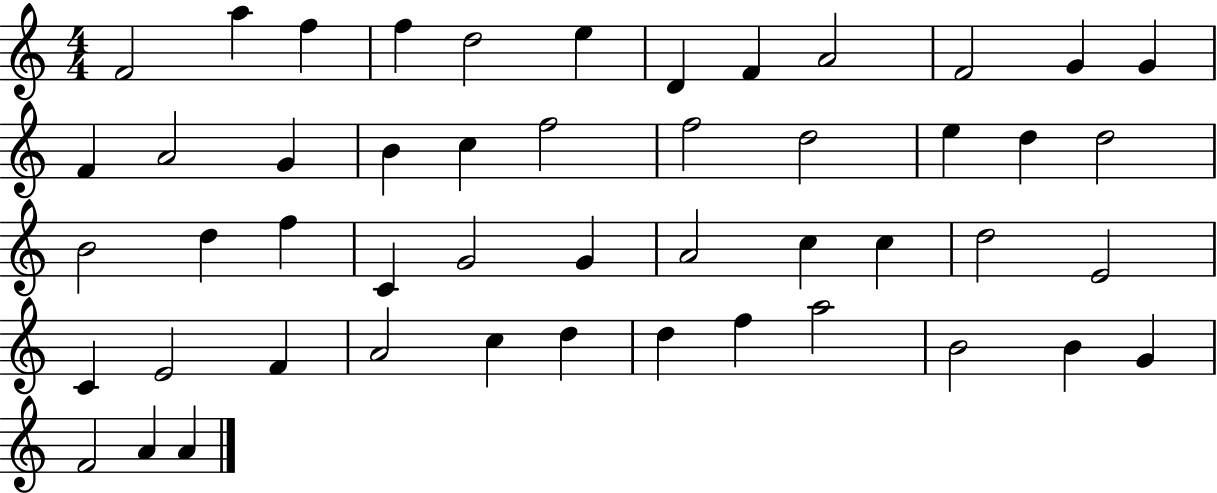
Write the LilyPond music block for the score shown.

{
  \clef treble
  \numericTimeSignature
  \time 4/4
  \key c \major
  f'2 a''4 f''4 | f''4 d''2 e''4 | d'4 f'4 a'2 | f'2 g'4 g'4 | \break f'4 a'2 g'4 | b'4 c''4 f''2 | f''2 d''2 | e''4 d''4 d''2 | \break b'2 d''4 f''4 | c'4 g'2 g'4 | a'2 c''4 c''4 | d''2 e'2 | \break c'4 e'2 f'4 | a'2 c''4 d''4 | d''4 f''4 a''2 | b'2 b'4 g'4 | \break f'2 a'4 a'4 | \bar "|."
}